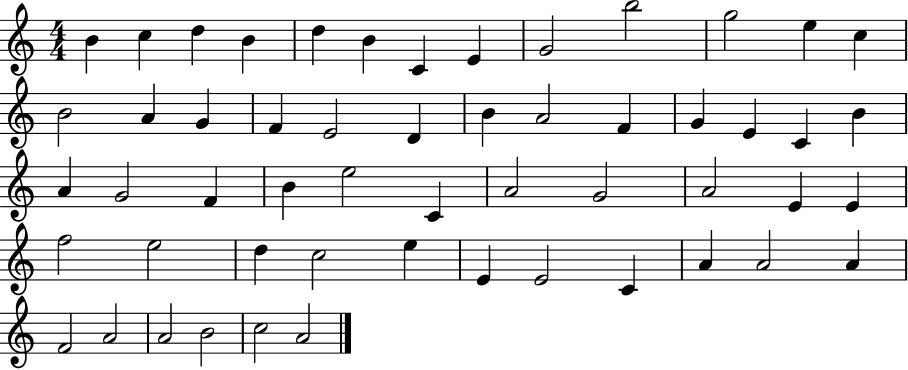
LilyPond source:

{
  \clef treble
  \numericTimeSignature
  \time 4/4
  \key c \major
  b'4 c''4 d''4 b'4 | d''4 b'4 c'4 e'4 | g'2 b''2 | g''2 e''4 c''4 | \break b'2 a'4 g'4 | f'4 e'2 d'4 | b'4 a'2 f'4 | g'4 e'4 c'4 b'4 | \break a'4 g'2 f'4 | b'4 e''2 c'4 | a'2 g'2 | a'2 e'4 e'4 | \break f''2 e''2 | d''4 c''2 e''4 | e'4 e'2 c'4 | a'4 a'2 a'4 | \break f'2 a'2 | a'2 b'2 | c''2 a'2 | \bar "|."
}